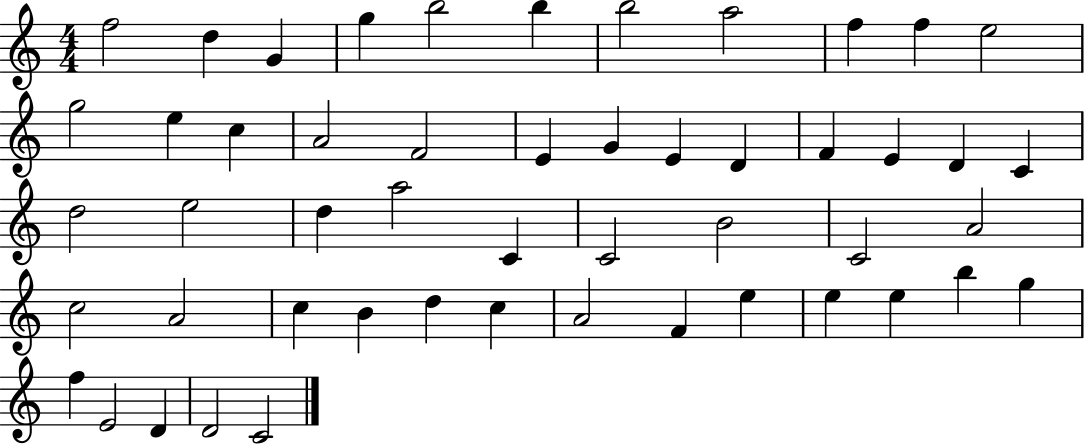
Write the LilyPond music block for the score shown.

{
  \clef treble
  \numericTimeSignature
  \time 4/4
  \key c \major
  f''2 d''4 g'4 | g''4 b''2 b''4 | b''2 a''2 | f''4 f''4 e''2 | \break g''2 e''4 c''4 | a'2 f'2 | e'4 g'4 e'4 d'4 | f'4 e'4 d'4 c'4 | \break d''2 e''2 | d''4 a''2 c'4 | c'2 b'2 | c'2 a'2 | \break c''2 a'2 | c''4 b'4 d''4 c''4 | a'2 f'4 e''4 | e''4 e''4 b''4 g''4 | \break f''4 e'2 d'4 | d'2 c'2 | \bar "|."
}